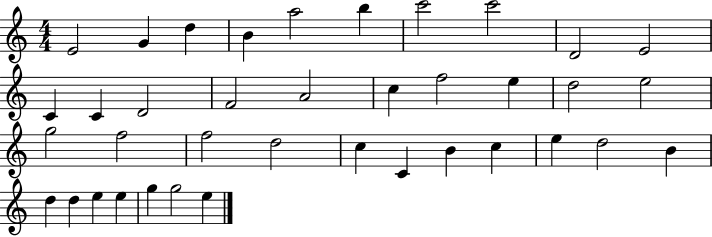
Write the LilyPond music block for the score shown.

{
  \clef treble
  \numericTimeSignature
  \time 4/4
  \key c \major
  e'2 g'4 d''4 | b'4 a''2 b''4 | c'''2 c'''2 | d'2 e'2 | \break c'4 c'4 d'2 | f'2 a'2 | c''4 f''2 e''4 | d''2 e''2 | \break g''2 f''2 | f''2 d''2 | c''4 c'4 b'4 c''4 | e''4 d''2 b'4 | \break d''4 d''4 e''4 e''4 | g''4 g''2 e''4 | \bar "|."
}